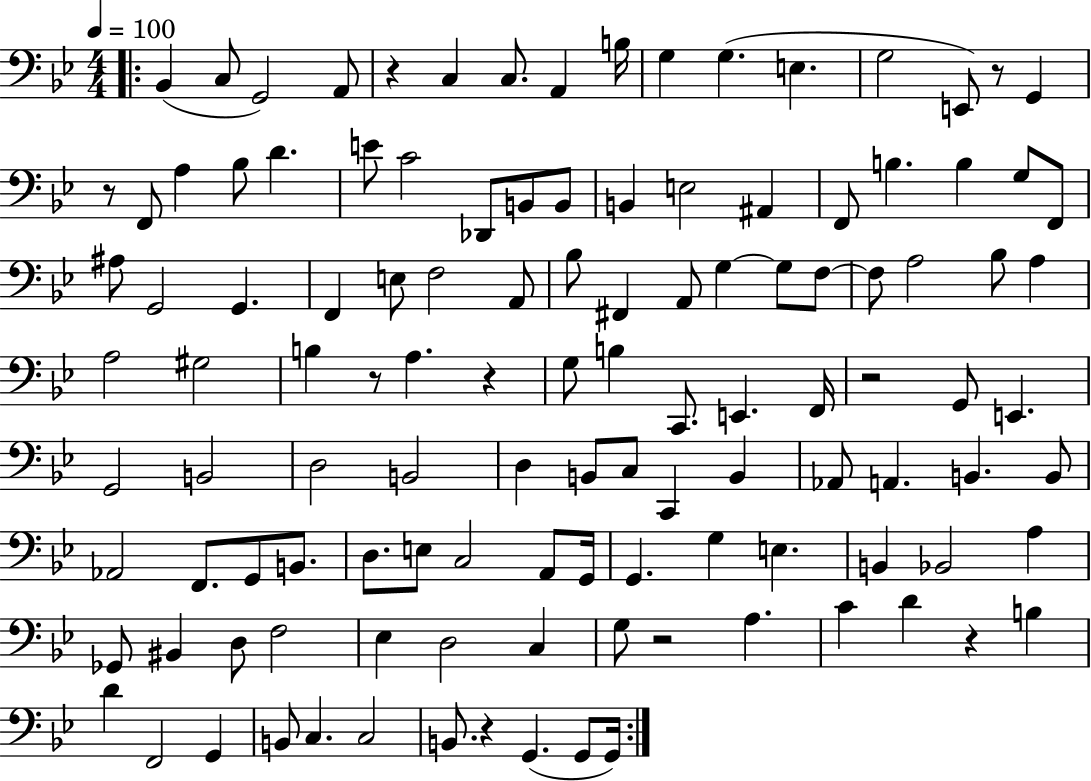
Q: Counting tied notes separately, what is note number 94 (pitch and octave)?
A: C3